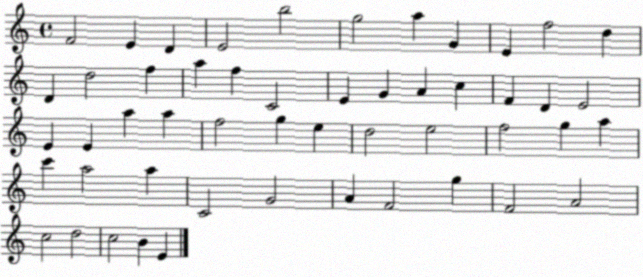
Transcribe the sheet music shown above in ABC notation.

X:1
T:
M:C
L:1/8
K:C
F4 E2 D2 | E4 b4 | g4 a2 G2 | E2 f4 d2 |
D2 d4 f2 | a2 f2 C4 | E2 G2 A2 c2 | F2 D2 E4 |
E2 E2 a2 a2 | f4 g2 e2 | d4 e4 | f4 g2 a2 |
c'2 a4 a2 | C4 G4 | A2 F4 g2 | F4 A4 |
c4 d4 | c4 B2 E2 |]